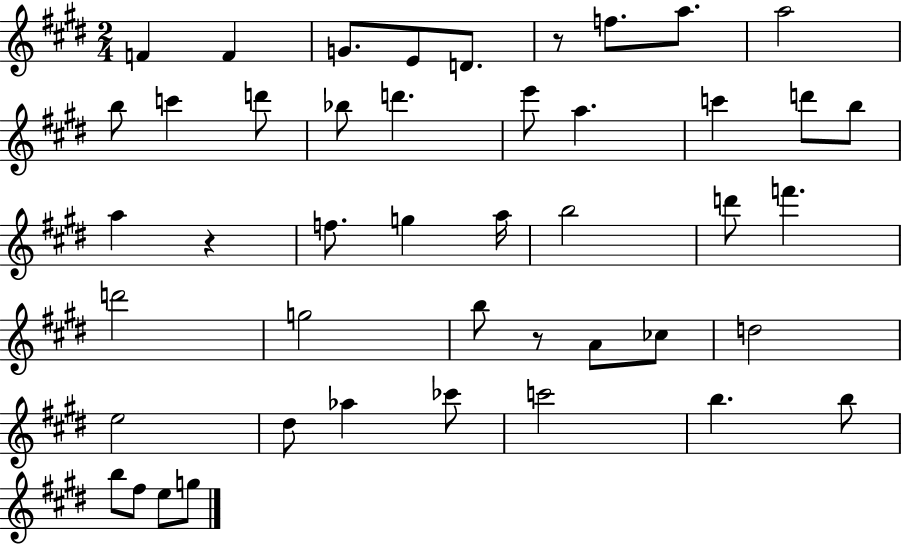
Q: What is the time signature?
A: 2/4